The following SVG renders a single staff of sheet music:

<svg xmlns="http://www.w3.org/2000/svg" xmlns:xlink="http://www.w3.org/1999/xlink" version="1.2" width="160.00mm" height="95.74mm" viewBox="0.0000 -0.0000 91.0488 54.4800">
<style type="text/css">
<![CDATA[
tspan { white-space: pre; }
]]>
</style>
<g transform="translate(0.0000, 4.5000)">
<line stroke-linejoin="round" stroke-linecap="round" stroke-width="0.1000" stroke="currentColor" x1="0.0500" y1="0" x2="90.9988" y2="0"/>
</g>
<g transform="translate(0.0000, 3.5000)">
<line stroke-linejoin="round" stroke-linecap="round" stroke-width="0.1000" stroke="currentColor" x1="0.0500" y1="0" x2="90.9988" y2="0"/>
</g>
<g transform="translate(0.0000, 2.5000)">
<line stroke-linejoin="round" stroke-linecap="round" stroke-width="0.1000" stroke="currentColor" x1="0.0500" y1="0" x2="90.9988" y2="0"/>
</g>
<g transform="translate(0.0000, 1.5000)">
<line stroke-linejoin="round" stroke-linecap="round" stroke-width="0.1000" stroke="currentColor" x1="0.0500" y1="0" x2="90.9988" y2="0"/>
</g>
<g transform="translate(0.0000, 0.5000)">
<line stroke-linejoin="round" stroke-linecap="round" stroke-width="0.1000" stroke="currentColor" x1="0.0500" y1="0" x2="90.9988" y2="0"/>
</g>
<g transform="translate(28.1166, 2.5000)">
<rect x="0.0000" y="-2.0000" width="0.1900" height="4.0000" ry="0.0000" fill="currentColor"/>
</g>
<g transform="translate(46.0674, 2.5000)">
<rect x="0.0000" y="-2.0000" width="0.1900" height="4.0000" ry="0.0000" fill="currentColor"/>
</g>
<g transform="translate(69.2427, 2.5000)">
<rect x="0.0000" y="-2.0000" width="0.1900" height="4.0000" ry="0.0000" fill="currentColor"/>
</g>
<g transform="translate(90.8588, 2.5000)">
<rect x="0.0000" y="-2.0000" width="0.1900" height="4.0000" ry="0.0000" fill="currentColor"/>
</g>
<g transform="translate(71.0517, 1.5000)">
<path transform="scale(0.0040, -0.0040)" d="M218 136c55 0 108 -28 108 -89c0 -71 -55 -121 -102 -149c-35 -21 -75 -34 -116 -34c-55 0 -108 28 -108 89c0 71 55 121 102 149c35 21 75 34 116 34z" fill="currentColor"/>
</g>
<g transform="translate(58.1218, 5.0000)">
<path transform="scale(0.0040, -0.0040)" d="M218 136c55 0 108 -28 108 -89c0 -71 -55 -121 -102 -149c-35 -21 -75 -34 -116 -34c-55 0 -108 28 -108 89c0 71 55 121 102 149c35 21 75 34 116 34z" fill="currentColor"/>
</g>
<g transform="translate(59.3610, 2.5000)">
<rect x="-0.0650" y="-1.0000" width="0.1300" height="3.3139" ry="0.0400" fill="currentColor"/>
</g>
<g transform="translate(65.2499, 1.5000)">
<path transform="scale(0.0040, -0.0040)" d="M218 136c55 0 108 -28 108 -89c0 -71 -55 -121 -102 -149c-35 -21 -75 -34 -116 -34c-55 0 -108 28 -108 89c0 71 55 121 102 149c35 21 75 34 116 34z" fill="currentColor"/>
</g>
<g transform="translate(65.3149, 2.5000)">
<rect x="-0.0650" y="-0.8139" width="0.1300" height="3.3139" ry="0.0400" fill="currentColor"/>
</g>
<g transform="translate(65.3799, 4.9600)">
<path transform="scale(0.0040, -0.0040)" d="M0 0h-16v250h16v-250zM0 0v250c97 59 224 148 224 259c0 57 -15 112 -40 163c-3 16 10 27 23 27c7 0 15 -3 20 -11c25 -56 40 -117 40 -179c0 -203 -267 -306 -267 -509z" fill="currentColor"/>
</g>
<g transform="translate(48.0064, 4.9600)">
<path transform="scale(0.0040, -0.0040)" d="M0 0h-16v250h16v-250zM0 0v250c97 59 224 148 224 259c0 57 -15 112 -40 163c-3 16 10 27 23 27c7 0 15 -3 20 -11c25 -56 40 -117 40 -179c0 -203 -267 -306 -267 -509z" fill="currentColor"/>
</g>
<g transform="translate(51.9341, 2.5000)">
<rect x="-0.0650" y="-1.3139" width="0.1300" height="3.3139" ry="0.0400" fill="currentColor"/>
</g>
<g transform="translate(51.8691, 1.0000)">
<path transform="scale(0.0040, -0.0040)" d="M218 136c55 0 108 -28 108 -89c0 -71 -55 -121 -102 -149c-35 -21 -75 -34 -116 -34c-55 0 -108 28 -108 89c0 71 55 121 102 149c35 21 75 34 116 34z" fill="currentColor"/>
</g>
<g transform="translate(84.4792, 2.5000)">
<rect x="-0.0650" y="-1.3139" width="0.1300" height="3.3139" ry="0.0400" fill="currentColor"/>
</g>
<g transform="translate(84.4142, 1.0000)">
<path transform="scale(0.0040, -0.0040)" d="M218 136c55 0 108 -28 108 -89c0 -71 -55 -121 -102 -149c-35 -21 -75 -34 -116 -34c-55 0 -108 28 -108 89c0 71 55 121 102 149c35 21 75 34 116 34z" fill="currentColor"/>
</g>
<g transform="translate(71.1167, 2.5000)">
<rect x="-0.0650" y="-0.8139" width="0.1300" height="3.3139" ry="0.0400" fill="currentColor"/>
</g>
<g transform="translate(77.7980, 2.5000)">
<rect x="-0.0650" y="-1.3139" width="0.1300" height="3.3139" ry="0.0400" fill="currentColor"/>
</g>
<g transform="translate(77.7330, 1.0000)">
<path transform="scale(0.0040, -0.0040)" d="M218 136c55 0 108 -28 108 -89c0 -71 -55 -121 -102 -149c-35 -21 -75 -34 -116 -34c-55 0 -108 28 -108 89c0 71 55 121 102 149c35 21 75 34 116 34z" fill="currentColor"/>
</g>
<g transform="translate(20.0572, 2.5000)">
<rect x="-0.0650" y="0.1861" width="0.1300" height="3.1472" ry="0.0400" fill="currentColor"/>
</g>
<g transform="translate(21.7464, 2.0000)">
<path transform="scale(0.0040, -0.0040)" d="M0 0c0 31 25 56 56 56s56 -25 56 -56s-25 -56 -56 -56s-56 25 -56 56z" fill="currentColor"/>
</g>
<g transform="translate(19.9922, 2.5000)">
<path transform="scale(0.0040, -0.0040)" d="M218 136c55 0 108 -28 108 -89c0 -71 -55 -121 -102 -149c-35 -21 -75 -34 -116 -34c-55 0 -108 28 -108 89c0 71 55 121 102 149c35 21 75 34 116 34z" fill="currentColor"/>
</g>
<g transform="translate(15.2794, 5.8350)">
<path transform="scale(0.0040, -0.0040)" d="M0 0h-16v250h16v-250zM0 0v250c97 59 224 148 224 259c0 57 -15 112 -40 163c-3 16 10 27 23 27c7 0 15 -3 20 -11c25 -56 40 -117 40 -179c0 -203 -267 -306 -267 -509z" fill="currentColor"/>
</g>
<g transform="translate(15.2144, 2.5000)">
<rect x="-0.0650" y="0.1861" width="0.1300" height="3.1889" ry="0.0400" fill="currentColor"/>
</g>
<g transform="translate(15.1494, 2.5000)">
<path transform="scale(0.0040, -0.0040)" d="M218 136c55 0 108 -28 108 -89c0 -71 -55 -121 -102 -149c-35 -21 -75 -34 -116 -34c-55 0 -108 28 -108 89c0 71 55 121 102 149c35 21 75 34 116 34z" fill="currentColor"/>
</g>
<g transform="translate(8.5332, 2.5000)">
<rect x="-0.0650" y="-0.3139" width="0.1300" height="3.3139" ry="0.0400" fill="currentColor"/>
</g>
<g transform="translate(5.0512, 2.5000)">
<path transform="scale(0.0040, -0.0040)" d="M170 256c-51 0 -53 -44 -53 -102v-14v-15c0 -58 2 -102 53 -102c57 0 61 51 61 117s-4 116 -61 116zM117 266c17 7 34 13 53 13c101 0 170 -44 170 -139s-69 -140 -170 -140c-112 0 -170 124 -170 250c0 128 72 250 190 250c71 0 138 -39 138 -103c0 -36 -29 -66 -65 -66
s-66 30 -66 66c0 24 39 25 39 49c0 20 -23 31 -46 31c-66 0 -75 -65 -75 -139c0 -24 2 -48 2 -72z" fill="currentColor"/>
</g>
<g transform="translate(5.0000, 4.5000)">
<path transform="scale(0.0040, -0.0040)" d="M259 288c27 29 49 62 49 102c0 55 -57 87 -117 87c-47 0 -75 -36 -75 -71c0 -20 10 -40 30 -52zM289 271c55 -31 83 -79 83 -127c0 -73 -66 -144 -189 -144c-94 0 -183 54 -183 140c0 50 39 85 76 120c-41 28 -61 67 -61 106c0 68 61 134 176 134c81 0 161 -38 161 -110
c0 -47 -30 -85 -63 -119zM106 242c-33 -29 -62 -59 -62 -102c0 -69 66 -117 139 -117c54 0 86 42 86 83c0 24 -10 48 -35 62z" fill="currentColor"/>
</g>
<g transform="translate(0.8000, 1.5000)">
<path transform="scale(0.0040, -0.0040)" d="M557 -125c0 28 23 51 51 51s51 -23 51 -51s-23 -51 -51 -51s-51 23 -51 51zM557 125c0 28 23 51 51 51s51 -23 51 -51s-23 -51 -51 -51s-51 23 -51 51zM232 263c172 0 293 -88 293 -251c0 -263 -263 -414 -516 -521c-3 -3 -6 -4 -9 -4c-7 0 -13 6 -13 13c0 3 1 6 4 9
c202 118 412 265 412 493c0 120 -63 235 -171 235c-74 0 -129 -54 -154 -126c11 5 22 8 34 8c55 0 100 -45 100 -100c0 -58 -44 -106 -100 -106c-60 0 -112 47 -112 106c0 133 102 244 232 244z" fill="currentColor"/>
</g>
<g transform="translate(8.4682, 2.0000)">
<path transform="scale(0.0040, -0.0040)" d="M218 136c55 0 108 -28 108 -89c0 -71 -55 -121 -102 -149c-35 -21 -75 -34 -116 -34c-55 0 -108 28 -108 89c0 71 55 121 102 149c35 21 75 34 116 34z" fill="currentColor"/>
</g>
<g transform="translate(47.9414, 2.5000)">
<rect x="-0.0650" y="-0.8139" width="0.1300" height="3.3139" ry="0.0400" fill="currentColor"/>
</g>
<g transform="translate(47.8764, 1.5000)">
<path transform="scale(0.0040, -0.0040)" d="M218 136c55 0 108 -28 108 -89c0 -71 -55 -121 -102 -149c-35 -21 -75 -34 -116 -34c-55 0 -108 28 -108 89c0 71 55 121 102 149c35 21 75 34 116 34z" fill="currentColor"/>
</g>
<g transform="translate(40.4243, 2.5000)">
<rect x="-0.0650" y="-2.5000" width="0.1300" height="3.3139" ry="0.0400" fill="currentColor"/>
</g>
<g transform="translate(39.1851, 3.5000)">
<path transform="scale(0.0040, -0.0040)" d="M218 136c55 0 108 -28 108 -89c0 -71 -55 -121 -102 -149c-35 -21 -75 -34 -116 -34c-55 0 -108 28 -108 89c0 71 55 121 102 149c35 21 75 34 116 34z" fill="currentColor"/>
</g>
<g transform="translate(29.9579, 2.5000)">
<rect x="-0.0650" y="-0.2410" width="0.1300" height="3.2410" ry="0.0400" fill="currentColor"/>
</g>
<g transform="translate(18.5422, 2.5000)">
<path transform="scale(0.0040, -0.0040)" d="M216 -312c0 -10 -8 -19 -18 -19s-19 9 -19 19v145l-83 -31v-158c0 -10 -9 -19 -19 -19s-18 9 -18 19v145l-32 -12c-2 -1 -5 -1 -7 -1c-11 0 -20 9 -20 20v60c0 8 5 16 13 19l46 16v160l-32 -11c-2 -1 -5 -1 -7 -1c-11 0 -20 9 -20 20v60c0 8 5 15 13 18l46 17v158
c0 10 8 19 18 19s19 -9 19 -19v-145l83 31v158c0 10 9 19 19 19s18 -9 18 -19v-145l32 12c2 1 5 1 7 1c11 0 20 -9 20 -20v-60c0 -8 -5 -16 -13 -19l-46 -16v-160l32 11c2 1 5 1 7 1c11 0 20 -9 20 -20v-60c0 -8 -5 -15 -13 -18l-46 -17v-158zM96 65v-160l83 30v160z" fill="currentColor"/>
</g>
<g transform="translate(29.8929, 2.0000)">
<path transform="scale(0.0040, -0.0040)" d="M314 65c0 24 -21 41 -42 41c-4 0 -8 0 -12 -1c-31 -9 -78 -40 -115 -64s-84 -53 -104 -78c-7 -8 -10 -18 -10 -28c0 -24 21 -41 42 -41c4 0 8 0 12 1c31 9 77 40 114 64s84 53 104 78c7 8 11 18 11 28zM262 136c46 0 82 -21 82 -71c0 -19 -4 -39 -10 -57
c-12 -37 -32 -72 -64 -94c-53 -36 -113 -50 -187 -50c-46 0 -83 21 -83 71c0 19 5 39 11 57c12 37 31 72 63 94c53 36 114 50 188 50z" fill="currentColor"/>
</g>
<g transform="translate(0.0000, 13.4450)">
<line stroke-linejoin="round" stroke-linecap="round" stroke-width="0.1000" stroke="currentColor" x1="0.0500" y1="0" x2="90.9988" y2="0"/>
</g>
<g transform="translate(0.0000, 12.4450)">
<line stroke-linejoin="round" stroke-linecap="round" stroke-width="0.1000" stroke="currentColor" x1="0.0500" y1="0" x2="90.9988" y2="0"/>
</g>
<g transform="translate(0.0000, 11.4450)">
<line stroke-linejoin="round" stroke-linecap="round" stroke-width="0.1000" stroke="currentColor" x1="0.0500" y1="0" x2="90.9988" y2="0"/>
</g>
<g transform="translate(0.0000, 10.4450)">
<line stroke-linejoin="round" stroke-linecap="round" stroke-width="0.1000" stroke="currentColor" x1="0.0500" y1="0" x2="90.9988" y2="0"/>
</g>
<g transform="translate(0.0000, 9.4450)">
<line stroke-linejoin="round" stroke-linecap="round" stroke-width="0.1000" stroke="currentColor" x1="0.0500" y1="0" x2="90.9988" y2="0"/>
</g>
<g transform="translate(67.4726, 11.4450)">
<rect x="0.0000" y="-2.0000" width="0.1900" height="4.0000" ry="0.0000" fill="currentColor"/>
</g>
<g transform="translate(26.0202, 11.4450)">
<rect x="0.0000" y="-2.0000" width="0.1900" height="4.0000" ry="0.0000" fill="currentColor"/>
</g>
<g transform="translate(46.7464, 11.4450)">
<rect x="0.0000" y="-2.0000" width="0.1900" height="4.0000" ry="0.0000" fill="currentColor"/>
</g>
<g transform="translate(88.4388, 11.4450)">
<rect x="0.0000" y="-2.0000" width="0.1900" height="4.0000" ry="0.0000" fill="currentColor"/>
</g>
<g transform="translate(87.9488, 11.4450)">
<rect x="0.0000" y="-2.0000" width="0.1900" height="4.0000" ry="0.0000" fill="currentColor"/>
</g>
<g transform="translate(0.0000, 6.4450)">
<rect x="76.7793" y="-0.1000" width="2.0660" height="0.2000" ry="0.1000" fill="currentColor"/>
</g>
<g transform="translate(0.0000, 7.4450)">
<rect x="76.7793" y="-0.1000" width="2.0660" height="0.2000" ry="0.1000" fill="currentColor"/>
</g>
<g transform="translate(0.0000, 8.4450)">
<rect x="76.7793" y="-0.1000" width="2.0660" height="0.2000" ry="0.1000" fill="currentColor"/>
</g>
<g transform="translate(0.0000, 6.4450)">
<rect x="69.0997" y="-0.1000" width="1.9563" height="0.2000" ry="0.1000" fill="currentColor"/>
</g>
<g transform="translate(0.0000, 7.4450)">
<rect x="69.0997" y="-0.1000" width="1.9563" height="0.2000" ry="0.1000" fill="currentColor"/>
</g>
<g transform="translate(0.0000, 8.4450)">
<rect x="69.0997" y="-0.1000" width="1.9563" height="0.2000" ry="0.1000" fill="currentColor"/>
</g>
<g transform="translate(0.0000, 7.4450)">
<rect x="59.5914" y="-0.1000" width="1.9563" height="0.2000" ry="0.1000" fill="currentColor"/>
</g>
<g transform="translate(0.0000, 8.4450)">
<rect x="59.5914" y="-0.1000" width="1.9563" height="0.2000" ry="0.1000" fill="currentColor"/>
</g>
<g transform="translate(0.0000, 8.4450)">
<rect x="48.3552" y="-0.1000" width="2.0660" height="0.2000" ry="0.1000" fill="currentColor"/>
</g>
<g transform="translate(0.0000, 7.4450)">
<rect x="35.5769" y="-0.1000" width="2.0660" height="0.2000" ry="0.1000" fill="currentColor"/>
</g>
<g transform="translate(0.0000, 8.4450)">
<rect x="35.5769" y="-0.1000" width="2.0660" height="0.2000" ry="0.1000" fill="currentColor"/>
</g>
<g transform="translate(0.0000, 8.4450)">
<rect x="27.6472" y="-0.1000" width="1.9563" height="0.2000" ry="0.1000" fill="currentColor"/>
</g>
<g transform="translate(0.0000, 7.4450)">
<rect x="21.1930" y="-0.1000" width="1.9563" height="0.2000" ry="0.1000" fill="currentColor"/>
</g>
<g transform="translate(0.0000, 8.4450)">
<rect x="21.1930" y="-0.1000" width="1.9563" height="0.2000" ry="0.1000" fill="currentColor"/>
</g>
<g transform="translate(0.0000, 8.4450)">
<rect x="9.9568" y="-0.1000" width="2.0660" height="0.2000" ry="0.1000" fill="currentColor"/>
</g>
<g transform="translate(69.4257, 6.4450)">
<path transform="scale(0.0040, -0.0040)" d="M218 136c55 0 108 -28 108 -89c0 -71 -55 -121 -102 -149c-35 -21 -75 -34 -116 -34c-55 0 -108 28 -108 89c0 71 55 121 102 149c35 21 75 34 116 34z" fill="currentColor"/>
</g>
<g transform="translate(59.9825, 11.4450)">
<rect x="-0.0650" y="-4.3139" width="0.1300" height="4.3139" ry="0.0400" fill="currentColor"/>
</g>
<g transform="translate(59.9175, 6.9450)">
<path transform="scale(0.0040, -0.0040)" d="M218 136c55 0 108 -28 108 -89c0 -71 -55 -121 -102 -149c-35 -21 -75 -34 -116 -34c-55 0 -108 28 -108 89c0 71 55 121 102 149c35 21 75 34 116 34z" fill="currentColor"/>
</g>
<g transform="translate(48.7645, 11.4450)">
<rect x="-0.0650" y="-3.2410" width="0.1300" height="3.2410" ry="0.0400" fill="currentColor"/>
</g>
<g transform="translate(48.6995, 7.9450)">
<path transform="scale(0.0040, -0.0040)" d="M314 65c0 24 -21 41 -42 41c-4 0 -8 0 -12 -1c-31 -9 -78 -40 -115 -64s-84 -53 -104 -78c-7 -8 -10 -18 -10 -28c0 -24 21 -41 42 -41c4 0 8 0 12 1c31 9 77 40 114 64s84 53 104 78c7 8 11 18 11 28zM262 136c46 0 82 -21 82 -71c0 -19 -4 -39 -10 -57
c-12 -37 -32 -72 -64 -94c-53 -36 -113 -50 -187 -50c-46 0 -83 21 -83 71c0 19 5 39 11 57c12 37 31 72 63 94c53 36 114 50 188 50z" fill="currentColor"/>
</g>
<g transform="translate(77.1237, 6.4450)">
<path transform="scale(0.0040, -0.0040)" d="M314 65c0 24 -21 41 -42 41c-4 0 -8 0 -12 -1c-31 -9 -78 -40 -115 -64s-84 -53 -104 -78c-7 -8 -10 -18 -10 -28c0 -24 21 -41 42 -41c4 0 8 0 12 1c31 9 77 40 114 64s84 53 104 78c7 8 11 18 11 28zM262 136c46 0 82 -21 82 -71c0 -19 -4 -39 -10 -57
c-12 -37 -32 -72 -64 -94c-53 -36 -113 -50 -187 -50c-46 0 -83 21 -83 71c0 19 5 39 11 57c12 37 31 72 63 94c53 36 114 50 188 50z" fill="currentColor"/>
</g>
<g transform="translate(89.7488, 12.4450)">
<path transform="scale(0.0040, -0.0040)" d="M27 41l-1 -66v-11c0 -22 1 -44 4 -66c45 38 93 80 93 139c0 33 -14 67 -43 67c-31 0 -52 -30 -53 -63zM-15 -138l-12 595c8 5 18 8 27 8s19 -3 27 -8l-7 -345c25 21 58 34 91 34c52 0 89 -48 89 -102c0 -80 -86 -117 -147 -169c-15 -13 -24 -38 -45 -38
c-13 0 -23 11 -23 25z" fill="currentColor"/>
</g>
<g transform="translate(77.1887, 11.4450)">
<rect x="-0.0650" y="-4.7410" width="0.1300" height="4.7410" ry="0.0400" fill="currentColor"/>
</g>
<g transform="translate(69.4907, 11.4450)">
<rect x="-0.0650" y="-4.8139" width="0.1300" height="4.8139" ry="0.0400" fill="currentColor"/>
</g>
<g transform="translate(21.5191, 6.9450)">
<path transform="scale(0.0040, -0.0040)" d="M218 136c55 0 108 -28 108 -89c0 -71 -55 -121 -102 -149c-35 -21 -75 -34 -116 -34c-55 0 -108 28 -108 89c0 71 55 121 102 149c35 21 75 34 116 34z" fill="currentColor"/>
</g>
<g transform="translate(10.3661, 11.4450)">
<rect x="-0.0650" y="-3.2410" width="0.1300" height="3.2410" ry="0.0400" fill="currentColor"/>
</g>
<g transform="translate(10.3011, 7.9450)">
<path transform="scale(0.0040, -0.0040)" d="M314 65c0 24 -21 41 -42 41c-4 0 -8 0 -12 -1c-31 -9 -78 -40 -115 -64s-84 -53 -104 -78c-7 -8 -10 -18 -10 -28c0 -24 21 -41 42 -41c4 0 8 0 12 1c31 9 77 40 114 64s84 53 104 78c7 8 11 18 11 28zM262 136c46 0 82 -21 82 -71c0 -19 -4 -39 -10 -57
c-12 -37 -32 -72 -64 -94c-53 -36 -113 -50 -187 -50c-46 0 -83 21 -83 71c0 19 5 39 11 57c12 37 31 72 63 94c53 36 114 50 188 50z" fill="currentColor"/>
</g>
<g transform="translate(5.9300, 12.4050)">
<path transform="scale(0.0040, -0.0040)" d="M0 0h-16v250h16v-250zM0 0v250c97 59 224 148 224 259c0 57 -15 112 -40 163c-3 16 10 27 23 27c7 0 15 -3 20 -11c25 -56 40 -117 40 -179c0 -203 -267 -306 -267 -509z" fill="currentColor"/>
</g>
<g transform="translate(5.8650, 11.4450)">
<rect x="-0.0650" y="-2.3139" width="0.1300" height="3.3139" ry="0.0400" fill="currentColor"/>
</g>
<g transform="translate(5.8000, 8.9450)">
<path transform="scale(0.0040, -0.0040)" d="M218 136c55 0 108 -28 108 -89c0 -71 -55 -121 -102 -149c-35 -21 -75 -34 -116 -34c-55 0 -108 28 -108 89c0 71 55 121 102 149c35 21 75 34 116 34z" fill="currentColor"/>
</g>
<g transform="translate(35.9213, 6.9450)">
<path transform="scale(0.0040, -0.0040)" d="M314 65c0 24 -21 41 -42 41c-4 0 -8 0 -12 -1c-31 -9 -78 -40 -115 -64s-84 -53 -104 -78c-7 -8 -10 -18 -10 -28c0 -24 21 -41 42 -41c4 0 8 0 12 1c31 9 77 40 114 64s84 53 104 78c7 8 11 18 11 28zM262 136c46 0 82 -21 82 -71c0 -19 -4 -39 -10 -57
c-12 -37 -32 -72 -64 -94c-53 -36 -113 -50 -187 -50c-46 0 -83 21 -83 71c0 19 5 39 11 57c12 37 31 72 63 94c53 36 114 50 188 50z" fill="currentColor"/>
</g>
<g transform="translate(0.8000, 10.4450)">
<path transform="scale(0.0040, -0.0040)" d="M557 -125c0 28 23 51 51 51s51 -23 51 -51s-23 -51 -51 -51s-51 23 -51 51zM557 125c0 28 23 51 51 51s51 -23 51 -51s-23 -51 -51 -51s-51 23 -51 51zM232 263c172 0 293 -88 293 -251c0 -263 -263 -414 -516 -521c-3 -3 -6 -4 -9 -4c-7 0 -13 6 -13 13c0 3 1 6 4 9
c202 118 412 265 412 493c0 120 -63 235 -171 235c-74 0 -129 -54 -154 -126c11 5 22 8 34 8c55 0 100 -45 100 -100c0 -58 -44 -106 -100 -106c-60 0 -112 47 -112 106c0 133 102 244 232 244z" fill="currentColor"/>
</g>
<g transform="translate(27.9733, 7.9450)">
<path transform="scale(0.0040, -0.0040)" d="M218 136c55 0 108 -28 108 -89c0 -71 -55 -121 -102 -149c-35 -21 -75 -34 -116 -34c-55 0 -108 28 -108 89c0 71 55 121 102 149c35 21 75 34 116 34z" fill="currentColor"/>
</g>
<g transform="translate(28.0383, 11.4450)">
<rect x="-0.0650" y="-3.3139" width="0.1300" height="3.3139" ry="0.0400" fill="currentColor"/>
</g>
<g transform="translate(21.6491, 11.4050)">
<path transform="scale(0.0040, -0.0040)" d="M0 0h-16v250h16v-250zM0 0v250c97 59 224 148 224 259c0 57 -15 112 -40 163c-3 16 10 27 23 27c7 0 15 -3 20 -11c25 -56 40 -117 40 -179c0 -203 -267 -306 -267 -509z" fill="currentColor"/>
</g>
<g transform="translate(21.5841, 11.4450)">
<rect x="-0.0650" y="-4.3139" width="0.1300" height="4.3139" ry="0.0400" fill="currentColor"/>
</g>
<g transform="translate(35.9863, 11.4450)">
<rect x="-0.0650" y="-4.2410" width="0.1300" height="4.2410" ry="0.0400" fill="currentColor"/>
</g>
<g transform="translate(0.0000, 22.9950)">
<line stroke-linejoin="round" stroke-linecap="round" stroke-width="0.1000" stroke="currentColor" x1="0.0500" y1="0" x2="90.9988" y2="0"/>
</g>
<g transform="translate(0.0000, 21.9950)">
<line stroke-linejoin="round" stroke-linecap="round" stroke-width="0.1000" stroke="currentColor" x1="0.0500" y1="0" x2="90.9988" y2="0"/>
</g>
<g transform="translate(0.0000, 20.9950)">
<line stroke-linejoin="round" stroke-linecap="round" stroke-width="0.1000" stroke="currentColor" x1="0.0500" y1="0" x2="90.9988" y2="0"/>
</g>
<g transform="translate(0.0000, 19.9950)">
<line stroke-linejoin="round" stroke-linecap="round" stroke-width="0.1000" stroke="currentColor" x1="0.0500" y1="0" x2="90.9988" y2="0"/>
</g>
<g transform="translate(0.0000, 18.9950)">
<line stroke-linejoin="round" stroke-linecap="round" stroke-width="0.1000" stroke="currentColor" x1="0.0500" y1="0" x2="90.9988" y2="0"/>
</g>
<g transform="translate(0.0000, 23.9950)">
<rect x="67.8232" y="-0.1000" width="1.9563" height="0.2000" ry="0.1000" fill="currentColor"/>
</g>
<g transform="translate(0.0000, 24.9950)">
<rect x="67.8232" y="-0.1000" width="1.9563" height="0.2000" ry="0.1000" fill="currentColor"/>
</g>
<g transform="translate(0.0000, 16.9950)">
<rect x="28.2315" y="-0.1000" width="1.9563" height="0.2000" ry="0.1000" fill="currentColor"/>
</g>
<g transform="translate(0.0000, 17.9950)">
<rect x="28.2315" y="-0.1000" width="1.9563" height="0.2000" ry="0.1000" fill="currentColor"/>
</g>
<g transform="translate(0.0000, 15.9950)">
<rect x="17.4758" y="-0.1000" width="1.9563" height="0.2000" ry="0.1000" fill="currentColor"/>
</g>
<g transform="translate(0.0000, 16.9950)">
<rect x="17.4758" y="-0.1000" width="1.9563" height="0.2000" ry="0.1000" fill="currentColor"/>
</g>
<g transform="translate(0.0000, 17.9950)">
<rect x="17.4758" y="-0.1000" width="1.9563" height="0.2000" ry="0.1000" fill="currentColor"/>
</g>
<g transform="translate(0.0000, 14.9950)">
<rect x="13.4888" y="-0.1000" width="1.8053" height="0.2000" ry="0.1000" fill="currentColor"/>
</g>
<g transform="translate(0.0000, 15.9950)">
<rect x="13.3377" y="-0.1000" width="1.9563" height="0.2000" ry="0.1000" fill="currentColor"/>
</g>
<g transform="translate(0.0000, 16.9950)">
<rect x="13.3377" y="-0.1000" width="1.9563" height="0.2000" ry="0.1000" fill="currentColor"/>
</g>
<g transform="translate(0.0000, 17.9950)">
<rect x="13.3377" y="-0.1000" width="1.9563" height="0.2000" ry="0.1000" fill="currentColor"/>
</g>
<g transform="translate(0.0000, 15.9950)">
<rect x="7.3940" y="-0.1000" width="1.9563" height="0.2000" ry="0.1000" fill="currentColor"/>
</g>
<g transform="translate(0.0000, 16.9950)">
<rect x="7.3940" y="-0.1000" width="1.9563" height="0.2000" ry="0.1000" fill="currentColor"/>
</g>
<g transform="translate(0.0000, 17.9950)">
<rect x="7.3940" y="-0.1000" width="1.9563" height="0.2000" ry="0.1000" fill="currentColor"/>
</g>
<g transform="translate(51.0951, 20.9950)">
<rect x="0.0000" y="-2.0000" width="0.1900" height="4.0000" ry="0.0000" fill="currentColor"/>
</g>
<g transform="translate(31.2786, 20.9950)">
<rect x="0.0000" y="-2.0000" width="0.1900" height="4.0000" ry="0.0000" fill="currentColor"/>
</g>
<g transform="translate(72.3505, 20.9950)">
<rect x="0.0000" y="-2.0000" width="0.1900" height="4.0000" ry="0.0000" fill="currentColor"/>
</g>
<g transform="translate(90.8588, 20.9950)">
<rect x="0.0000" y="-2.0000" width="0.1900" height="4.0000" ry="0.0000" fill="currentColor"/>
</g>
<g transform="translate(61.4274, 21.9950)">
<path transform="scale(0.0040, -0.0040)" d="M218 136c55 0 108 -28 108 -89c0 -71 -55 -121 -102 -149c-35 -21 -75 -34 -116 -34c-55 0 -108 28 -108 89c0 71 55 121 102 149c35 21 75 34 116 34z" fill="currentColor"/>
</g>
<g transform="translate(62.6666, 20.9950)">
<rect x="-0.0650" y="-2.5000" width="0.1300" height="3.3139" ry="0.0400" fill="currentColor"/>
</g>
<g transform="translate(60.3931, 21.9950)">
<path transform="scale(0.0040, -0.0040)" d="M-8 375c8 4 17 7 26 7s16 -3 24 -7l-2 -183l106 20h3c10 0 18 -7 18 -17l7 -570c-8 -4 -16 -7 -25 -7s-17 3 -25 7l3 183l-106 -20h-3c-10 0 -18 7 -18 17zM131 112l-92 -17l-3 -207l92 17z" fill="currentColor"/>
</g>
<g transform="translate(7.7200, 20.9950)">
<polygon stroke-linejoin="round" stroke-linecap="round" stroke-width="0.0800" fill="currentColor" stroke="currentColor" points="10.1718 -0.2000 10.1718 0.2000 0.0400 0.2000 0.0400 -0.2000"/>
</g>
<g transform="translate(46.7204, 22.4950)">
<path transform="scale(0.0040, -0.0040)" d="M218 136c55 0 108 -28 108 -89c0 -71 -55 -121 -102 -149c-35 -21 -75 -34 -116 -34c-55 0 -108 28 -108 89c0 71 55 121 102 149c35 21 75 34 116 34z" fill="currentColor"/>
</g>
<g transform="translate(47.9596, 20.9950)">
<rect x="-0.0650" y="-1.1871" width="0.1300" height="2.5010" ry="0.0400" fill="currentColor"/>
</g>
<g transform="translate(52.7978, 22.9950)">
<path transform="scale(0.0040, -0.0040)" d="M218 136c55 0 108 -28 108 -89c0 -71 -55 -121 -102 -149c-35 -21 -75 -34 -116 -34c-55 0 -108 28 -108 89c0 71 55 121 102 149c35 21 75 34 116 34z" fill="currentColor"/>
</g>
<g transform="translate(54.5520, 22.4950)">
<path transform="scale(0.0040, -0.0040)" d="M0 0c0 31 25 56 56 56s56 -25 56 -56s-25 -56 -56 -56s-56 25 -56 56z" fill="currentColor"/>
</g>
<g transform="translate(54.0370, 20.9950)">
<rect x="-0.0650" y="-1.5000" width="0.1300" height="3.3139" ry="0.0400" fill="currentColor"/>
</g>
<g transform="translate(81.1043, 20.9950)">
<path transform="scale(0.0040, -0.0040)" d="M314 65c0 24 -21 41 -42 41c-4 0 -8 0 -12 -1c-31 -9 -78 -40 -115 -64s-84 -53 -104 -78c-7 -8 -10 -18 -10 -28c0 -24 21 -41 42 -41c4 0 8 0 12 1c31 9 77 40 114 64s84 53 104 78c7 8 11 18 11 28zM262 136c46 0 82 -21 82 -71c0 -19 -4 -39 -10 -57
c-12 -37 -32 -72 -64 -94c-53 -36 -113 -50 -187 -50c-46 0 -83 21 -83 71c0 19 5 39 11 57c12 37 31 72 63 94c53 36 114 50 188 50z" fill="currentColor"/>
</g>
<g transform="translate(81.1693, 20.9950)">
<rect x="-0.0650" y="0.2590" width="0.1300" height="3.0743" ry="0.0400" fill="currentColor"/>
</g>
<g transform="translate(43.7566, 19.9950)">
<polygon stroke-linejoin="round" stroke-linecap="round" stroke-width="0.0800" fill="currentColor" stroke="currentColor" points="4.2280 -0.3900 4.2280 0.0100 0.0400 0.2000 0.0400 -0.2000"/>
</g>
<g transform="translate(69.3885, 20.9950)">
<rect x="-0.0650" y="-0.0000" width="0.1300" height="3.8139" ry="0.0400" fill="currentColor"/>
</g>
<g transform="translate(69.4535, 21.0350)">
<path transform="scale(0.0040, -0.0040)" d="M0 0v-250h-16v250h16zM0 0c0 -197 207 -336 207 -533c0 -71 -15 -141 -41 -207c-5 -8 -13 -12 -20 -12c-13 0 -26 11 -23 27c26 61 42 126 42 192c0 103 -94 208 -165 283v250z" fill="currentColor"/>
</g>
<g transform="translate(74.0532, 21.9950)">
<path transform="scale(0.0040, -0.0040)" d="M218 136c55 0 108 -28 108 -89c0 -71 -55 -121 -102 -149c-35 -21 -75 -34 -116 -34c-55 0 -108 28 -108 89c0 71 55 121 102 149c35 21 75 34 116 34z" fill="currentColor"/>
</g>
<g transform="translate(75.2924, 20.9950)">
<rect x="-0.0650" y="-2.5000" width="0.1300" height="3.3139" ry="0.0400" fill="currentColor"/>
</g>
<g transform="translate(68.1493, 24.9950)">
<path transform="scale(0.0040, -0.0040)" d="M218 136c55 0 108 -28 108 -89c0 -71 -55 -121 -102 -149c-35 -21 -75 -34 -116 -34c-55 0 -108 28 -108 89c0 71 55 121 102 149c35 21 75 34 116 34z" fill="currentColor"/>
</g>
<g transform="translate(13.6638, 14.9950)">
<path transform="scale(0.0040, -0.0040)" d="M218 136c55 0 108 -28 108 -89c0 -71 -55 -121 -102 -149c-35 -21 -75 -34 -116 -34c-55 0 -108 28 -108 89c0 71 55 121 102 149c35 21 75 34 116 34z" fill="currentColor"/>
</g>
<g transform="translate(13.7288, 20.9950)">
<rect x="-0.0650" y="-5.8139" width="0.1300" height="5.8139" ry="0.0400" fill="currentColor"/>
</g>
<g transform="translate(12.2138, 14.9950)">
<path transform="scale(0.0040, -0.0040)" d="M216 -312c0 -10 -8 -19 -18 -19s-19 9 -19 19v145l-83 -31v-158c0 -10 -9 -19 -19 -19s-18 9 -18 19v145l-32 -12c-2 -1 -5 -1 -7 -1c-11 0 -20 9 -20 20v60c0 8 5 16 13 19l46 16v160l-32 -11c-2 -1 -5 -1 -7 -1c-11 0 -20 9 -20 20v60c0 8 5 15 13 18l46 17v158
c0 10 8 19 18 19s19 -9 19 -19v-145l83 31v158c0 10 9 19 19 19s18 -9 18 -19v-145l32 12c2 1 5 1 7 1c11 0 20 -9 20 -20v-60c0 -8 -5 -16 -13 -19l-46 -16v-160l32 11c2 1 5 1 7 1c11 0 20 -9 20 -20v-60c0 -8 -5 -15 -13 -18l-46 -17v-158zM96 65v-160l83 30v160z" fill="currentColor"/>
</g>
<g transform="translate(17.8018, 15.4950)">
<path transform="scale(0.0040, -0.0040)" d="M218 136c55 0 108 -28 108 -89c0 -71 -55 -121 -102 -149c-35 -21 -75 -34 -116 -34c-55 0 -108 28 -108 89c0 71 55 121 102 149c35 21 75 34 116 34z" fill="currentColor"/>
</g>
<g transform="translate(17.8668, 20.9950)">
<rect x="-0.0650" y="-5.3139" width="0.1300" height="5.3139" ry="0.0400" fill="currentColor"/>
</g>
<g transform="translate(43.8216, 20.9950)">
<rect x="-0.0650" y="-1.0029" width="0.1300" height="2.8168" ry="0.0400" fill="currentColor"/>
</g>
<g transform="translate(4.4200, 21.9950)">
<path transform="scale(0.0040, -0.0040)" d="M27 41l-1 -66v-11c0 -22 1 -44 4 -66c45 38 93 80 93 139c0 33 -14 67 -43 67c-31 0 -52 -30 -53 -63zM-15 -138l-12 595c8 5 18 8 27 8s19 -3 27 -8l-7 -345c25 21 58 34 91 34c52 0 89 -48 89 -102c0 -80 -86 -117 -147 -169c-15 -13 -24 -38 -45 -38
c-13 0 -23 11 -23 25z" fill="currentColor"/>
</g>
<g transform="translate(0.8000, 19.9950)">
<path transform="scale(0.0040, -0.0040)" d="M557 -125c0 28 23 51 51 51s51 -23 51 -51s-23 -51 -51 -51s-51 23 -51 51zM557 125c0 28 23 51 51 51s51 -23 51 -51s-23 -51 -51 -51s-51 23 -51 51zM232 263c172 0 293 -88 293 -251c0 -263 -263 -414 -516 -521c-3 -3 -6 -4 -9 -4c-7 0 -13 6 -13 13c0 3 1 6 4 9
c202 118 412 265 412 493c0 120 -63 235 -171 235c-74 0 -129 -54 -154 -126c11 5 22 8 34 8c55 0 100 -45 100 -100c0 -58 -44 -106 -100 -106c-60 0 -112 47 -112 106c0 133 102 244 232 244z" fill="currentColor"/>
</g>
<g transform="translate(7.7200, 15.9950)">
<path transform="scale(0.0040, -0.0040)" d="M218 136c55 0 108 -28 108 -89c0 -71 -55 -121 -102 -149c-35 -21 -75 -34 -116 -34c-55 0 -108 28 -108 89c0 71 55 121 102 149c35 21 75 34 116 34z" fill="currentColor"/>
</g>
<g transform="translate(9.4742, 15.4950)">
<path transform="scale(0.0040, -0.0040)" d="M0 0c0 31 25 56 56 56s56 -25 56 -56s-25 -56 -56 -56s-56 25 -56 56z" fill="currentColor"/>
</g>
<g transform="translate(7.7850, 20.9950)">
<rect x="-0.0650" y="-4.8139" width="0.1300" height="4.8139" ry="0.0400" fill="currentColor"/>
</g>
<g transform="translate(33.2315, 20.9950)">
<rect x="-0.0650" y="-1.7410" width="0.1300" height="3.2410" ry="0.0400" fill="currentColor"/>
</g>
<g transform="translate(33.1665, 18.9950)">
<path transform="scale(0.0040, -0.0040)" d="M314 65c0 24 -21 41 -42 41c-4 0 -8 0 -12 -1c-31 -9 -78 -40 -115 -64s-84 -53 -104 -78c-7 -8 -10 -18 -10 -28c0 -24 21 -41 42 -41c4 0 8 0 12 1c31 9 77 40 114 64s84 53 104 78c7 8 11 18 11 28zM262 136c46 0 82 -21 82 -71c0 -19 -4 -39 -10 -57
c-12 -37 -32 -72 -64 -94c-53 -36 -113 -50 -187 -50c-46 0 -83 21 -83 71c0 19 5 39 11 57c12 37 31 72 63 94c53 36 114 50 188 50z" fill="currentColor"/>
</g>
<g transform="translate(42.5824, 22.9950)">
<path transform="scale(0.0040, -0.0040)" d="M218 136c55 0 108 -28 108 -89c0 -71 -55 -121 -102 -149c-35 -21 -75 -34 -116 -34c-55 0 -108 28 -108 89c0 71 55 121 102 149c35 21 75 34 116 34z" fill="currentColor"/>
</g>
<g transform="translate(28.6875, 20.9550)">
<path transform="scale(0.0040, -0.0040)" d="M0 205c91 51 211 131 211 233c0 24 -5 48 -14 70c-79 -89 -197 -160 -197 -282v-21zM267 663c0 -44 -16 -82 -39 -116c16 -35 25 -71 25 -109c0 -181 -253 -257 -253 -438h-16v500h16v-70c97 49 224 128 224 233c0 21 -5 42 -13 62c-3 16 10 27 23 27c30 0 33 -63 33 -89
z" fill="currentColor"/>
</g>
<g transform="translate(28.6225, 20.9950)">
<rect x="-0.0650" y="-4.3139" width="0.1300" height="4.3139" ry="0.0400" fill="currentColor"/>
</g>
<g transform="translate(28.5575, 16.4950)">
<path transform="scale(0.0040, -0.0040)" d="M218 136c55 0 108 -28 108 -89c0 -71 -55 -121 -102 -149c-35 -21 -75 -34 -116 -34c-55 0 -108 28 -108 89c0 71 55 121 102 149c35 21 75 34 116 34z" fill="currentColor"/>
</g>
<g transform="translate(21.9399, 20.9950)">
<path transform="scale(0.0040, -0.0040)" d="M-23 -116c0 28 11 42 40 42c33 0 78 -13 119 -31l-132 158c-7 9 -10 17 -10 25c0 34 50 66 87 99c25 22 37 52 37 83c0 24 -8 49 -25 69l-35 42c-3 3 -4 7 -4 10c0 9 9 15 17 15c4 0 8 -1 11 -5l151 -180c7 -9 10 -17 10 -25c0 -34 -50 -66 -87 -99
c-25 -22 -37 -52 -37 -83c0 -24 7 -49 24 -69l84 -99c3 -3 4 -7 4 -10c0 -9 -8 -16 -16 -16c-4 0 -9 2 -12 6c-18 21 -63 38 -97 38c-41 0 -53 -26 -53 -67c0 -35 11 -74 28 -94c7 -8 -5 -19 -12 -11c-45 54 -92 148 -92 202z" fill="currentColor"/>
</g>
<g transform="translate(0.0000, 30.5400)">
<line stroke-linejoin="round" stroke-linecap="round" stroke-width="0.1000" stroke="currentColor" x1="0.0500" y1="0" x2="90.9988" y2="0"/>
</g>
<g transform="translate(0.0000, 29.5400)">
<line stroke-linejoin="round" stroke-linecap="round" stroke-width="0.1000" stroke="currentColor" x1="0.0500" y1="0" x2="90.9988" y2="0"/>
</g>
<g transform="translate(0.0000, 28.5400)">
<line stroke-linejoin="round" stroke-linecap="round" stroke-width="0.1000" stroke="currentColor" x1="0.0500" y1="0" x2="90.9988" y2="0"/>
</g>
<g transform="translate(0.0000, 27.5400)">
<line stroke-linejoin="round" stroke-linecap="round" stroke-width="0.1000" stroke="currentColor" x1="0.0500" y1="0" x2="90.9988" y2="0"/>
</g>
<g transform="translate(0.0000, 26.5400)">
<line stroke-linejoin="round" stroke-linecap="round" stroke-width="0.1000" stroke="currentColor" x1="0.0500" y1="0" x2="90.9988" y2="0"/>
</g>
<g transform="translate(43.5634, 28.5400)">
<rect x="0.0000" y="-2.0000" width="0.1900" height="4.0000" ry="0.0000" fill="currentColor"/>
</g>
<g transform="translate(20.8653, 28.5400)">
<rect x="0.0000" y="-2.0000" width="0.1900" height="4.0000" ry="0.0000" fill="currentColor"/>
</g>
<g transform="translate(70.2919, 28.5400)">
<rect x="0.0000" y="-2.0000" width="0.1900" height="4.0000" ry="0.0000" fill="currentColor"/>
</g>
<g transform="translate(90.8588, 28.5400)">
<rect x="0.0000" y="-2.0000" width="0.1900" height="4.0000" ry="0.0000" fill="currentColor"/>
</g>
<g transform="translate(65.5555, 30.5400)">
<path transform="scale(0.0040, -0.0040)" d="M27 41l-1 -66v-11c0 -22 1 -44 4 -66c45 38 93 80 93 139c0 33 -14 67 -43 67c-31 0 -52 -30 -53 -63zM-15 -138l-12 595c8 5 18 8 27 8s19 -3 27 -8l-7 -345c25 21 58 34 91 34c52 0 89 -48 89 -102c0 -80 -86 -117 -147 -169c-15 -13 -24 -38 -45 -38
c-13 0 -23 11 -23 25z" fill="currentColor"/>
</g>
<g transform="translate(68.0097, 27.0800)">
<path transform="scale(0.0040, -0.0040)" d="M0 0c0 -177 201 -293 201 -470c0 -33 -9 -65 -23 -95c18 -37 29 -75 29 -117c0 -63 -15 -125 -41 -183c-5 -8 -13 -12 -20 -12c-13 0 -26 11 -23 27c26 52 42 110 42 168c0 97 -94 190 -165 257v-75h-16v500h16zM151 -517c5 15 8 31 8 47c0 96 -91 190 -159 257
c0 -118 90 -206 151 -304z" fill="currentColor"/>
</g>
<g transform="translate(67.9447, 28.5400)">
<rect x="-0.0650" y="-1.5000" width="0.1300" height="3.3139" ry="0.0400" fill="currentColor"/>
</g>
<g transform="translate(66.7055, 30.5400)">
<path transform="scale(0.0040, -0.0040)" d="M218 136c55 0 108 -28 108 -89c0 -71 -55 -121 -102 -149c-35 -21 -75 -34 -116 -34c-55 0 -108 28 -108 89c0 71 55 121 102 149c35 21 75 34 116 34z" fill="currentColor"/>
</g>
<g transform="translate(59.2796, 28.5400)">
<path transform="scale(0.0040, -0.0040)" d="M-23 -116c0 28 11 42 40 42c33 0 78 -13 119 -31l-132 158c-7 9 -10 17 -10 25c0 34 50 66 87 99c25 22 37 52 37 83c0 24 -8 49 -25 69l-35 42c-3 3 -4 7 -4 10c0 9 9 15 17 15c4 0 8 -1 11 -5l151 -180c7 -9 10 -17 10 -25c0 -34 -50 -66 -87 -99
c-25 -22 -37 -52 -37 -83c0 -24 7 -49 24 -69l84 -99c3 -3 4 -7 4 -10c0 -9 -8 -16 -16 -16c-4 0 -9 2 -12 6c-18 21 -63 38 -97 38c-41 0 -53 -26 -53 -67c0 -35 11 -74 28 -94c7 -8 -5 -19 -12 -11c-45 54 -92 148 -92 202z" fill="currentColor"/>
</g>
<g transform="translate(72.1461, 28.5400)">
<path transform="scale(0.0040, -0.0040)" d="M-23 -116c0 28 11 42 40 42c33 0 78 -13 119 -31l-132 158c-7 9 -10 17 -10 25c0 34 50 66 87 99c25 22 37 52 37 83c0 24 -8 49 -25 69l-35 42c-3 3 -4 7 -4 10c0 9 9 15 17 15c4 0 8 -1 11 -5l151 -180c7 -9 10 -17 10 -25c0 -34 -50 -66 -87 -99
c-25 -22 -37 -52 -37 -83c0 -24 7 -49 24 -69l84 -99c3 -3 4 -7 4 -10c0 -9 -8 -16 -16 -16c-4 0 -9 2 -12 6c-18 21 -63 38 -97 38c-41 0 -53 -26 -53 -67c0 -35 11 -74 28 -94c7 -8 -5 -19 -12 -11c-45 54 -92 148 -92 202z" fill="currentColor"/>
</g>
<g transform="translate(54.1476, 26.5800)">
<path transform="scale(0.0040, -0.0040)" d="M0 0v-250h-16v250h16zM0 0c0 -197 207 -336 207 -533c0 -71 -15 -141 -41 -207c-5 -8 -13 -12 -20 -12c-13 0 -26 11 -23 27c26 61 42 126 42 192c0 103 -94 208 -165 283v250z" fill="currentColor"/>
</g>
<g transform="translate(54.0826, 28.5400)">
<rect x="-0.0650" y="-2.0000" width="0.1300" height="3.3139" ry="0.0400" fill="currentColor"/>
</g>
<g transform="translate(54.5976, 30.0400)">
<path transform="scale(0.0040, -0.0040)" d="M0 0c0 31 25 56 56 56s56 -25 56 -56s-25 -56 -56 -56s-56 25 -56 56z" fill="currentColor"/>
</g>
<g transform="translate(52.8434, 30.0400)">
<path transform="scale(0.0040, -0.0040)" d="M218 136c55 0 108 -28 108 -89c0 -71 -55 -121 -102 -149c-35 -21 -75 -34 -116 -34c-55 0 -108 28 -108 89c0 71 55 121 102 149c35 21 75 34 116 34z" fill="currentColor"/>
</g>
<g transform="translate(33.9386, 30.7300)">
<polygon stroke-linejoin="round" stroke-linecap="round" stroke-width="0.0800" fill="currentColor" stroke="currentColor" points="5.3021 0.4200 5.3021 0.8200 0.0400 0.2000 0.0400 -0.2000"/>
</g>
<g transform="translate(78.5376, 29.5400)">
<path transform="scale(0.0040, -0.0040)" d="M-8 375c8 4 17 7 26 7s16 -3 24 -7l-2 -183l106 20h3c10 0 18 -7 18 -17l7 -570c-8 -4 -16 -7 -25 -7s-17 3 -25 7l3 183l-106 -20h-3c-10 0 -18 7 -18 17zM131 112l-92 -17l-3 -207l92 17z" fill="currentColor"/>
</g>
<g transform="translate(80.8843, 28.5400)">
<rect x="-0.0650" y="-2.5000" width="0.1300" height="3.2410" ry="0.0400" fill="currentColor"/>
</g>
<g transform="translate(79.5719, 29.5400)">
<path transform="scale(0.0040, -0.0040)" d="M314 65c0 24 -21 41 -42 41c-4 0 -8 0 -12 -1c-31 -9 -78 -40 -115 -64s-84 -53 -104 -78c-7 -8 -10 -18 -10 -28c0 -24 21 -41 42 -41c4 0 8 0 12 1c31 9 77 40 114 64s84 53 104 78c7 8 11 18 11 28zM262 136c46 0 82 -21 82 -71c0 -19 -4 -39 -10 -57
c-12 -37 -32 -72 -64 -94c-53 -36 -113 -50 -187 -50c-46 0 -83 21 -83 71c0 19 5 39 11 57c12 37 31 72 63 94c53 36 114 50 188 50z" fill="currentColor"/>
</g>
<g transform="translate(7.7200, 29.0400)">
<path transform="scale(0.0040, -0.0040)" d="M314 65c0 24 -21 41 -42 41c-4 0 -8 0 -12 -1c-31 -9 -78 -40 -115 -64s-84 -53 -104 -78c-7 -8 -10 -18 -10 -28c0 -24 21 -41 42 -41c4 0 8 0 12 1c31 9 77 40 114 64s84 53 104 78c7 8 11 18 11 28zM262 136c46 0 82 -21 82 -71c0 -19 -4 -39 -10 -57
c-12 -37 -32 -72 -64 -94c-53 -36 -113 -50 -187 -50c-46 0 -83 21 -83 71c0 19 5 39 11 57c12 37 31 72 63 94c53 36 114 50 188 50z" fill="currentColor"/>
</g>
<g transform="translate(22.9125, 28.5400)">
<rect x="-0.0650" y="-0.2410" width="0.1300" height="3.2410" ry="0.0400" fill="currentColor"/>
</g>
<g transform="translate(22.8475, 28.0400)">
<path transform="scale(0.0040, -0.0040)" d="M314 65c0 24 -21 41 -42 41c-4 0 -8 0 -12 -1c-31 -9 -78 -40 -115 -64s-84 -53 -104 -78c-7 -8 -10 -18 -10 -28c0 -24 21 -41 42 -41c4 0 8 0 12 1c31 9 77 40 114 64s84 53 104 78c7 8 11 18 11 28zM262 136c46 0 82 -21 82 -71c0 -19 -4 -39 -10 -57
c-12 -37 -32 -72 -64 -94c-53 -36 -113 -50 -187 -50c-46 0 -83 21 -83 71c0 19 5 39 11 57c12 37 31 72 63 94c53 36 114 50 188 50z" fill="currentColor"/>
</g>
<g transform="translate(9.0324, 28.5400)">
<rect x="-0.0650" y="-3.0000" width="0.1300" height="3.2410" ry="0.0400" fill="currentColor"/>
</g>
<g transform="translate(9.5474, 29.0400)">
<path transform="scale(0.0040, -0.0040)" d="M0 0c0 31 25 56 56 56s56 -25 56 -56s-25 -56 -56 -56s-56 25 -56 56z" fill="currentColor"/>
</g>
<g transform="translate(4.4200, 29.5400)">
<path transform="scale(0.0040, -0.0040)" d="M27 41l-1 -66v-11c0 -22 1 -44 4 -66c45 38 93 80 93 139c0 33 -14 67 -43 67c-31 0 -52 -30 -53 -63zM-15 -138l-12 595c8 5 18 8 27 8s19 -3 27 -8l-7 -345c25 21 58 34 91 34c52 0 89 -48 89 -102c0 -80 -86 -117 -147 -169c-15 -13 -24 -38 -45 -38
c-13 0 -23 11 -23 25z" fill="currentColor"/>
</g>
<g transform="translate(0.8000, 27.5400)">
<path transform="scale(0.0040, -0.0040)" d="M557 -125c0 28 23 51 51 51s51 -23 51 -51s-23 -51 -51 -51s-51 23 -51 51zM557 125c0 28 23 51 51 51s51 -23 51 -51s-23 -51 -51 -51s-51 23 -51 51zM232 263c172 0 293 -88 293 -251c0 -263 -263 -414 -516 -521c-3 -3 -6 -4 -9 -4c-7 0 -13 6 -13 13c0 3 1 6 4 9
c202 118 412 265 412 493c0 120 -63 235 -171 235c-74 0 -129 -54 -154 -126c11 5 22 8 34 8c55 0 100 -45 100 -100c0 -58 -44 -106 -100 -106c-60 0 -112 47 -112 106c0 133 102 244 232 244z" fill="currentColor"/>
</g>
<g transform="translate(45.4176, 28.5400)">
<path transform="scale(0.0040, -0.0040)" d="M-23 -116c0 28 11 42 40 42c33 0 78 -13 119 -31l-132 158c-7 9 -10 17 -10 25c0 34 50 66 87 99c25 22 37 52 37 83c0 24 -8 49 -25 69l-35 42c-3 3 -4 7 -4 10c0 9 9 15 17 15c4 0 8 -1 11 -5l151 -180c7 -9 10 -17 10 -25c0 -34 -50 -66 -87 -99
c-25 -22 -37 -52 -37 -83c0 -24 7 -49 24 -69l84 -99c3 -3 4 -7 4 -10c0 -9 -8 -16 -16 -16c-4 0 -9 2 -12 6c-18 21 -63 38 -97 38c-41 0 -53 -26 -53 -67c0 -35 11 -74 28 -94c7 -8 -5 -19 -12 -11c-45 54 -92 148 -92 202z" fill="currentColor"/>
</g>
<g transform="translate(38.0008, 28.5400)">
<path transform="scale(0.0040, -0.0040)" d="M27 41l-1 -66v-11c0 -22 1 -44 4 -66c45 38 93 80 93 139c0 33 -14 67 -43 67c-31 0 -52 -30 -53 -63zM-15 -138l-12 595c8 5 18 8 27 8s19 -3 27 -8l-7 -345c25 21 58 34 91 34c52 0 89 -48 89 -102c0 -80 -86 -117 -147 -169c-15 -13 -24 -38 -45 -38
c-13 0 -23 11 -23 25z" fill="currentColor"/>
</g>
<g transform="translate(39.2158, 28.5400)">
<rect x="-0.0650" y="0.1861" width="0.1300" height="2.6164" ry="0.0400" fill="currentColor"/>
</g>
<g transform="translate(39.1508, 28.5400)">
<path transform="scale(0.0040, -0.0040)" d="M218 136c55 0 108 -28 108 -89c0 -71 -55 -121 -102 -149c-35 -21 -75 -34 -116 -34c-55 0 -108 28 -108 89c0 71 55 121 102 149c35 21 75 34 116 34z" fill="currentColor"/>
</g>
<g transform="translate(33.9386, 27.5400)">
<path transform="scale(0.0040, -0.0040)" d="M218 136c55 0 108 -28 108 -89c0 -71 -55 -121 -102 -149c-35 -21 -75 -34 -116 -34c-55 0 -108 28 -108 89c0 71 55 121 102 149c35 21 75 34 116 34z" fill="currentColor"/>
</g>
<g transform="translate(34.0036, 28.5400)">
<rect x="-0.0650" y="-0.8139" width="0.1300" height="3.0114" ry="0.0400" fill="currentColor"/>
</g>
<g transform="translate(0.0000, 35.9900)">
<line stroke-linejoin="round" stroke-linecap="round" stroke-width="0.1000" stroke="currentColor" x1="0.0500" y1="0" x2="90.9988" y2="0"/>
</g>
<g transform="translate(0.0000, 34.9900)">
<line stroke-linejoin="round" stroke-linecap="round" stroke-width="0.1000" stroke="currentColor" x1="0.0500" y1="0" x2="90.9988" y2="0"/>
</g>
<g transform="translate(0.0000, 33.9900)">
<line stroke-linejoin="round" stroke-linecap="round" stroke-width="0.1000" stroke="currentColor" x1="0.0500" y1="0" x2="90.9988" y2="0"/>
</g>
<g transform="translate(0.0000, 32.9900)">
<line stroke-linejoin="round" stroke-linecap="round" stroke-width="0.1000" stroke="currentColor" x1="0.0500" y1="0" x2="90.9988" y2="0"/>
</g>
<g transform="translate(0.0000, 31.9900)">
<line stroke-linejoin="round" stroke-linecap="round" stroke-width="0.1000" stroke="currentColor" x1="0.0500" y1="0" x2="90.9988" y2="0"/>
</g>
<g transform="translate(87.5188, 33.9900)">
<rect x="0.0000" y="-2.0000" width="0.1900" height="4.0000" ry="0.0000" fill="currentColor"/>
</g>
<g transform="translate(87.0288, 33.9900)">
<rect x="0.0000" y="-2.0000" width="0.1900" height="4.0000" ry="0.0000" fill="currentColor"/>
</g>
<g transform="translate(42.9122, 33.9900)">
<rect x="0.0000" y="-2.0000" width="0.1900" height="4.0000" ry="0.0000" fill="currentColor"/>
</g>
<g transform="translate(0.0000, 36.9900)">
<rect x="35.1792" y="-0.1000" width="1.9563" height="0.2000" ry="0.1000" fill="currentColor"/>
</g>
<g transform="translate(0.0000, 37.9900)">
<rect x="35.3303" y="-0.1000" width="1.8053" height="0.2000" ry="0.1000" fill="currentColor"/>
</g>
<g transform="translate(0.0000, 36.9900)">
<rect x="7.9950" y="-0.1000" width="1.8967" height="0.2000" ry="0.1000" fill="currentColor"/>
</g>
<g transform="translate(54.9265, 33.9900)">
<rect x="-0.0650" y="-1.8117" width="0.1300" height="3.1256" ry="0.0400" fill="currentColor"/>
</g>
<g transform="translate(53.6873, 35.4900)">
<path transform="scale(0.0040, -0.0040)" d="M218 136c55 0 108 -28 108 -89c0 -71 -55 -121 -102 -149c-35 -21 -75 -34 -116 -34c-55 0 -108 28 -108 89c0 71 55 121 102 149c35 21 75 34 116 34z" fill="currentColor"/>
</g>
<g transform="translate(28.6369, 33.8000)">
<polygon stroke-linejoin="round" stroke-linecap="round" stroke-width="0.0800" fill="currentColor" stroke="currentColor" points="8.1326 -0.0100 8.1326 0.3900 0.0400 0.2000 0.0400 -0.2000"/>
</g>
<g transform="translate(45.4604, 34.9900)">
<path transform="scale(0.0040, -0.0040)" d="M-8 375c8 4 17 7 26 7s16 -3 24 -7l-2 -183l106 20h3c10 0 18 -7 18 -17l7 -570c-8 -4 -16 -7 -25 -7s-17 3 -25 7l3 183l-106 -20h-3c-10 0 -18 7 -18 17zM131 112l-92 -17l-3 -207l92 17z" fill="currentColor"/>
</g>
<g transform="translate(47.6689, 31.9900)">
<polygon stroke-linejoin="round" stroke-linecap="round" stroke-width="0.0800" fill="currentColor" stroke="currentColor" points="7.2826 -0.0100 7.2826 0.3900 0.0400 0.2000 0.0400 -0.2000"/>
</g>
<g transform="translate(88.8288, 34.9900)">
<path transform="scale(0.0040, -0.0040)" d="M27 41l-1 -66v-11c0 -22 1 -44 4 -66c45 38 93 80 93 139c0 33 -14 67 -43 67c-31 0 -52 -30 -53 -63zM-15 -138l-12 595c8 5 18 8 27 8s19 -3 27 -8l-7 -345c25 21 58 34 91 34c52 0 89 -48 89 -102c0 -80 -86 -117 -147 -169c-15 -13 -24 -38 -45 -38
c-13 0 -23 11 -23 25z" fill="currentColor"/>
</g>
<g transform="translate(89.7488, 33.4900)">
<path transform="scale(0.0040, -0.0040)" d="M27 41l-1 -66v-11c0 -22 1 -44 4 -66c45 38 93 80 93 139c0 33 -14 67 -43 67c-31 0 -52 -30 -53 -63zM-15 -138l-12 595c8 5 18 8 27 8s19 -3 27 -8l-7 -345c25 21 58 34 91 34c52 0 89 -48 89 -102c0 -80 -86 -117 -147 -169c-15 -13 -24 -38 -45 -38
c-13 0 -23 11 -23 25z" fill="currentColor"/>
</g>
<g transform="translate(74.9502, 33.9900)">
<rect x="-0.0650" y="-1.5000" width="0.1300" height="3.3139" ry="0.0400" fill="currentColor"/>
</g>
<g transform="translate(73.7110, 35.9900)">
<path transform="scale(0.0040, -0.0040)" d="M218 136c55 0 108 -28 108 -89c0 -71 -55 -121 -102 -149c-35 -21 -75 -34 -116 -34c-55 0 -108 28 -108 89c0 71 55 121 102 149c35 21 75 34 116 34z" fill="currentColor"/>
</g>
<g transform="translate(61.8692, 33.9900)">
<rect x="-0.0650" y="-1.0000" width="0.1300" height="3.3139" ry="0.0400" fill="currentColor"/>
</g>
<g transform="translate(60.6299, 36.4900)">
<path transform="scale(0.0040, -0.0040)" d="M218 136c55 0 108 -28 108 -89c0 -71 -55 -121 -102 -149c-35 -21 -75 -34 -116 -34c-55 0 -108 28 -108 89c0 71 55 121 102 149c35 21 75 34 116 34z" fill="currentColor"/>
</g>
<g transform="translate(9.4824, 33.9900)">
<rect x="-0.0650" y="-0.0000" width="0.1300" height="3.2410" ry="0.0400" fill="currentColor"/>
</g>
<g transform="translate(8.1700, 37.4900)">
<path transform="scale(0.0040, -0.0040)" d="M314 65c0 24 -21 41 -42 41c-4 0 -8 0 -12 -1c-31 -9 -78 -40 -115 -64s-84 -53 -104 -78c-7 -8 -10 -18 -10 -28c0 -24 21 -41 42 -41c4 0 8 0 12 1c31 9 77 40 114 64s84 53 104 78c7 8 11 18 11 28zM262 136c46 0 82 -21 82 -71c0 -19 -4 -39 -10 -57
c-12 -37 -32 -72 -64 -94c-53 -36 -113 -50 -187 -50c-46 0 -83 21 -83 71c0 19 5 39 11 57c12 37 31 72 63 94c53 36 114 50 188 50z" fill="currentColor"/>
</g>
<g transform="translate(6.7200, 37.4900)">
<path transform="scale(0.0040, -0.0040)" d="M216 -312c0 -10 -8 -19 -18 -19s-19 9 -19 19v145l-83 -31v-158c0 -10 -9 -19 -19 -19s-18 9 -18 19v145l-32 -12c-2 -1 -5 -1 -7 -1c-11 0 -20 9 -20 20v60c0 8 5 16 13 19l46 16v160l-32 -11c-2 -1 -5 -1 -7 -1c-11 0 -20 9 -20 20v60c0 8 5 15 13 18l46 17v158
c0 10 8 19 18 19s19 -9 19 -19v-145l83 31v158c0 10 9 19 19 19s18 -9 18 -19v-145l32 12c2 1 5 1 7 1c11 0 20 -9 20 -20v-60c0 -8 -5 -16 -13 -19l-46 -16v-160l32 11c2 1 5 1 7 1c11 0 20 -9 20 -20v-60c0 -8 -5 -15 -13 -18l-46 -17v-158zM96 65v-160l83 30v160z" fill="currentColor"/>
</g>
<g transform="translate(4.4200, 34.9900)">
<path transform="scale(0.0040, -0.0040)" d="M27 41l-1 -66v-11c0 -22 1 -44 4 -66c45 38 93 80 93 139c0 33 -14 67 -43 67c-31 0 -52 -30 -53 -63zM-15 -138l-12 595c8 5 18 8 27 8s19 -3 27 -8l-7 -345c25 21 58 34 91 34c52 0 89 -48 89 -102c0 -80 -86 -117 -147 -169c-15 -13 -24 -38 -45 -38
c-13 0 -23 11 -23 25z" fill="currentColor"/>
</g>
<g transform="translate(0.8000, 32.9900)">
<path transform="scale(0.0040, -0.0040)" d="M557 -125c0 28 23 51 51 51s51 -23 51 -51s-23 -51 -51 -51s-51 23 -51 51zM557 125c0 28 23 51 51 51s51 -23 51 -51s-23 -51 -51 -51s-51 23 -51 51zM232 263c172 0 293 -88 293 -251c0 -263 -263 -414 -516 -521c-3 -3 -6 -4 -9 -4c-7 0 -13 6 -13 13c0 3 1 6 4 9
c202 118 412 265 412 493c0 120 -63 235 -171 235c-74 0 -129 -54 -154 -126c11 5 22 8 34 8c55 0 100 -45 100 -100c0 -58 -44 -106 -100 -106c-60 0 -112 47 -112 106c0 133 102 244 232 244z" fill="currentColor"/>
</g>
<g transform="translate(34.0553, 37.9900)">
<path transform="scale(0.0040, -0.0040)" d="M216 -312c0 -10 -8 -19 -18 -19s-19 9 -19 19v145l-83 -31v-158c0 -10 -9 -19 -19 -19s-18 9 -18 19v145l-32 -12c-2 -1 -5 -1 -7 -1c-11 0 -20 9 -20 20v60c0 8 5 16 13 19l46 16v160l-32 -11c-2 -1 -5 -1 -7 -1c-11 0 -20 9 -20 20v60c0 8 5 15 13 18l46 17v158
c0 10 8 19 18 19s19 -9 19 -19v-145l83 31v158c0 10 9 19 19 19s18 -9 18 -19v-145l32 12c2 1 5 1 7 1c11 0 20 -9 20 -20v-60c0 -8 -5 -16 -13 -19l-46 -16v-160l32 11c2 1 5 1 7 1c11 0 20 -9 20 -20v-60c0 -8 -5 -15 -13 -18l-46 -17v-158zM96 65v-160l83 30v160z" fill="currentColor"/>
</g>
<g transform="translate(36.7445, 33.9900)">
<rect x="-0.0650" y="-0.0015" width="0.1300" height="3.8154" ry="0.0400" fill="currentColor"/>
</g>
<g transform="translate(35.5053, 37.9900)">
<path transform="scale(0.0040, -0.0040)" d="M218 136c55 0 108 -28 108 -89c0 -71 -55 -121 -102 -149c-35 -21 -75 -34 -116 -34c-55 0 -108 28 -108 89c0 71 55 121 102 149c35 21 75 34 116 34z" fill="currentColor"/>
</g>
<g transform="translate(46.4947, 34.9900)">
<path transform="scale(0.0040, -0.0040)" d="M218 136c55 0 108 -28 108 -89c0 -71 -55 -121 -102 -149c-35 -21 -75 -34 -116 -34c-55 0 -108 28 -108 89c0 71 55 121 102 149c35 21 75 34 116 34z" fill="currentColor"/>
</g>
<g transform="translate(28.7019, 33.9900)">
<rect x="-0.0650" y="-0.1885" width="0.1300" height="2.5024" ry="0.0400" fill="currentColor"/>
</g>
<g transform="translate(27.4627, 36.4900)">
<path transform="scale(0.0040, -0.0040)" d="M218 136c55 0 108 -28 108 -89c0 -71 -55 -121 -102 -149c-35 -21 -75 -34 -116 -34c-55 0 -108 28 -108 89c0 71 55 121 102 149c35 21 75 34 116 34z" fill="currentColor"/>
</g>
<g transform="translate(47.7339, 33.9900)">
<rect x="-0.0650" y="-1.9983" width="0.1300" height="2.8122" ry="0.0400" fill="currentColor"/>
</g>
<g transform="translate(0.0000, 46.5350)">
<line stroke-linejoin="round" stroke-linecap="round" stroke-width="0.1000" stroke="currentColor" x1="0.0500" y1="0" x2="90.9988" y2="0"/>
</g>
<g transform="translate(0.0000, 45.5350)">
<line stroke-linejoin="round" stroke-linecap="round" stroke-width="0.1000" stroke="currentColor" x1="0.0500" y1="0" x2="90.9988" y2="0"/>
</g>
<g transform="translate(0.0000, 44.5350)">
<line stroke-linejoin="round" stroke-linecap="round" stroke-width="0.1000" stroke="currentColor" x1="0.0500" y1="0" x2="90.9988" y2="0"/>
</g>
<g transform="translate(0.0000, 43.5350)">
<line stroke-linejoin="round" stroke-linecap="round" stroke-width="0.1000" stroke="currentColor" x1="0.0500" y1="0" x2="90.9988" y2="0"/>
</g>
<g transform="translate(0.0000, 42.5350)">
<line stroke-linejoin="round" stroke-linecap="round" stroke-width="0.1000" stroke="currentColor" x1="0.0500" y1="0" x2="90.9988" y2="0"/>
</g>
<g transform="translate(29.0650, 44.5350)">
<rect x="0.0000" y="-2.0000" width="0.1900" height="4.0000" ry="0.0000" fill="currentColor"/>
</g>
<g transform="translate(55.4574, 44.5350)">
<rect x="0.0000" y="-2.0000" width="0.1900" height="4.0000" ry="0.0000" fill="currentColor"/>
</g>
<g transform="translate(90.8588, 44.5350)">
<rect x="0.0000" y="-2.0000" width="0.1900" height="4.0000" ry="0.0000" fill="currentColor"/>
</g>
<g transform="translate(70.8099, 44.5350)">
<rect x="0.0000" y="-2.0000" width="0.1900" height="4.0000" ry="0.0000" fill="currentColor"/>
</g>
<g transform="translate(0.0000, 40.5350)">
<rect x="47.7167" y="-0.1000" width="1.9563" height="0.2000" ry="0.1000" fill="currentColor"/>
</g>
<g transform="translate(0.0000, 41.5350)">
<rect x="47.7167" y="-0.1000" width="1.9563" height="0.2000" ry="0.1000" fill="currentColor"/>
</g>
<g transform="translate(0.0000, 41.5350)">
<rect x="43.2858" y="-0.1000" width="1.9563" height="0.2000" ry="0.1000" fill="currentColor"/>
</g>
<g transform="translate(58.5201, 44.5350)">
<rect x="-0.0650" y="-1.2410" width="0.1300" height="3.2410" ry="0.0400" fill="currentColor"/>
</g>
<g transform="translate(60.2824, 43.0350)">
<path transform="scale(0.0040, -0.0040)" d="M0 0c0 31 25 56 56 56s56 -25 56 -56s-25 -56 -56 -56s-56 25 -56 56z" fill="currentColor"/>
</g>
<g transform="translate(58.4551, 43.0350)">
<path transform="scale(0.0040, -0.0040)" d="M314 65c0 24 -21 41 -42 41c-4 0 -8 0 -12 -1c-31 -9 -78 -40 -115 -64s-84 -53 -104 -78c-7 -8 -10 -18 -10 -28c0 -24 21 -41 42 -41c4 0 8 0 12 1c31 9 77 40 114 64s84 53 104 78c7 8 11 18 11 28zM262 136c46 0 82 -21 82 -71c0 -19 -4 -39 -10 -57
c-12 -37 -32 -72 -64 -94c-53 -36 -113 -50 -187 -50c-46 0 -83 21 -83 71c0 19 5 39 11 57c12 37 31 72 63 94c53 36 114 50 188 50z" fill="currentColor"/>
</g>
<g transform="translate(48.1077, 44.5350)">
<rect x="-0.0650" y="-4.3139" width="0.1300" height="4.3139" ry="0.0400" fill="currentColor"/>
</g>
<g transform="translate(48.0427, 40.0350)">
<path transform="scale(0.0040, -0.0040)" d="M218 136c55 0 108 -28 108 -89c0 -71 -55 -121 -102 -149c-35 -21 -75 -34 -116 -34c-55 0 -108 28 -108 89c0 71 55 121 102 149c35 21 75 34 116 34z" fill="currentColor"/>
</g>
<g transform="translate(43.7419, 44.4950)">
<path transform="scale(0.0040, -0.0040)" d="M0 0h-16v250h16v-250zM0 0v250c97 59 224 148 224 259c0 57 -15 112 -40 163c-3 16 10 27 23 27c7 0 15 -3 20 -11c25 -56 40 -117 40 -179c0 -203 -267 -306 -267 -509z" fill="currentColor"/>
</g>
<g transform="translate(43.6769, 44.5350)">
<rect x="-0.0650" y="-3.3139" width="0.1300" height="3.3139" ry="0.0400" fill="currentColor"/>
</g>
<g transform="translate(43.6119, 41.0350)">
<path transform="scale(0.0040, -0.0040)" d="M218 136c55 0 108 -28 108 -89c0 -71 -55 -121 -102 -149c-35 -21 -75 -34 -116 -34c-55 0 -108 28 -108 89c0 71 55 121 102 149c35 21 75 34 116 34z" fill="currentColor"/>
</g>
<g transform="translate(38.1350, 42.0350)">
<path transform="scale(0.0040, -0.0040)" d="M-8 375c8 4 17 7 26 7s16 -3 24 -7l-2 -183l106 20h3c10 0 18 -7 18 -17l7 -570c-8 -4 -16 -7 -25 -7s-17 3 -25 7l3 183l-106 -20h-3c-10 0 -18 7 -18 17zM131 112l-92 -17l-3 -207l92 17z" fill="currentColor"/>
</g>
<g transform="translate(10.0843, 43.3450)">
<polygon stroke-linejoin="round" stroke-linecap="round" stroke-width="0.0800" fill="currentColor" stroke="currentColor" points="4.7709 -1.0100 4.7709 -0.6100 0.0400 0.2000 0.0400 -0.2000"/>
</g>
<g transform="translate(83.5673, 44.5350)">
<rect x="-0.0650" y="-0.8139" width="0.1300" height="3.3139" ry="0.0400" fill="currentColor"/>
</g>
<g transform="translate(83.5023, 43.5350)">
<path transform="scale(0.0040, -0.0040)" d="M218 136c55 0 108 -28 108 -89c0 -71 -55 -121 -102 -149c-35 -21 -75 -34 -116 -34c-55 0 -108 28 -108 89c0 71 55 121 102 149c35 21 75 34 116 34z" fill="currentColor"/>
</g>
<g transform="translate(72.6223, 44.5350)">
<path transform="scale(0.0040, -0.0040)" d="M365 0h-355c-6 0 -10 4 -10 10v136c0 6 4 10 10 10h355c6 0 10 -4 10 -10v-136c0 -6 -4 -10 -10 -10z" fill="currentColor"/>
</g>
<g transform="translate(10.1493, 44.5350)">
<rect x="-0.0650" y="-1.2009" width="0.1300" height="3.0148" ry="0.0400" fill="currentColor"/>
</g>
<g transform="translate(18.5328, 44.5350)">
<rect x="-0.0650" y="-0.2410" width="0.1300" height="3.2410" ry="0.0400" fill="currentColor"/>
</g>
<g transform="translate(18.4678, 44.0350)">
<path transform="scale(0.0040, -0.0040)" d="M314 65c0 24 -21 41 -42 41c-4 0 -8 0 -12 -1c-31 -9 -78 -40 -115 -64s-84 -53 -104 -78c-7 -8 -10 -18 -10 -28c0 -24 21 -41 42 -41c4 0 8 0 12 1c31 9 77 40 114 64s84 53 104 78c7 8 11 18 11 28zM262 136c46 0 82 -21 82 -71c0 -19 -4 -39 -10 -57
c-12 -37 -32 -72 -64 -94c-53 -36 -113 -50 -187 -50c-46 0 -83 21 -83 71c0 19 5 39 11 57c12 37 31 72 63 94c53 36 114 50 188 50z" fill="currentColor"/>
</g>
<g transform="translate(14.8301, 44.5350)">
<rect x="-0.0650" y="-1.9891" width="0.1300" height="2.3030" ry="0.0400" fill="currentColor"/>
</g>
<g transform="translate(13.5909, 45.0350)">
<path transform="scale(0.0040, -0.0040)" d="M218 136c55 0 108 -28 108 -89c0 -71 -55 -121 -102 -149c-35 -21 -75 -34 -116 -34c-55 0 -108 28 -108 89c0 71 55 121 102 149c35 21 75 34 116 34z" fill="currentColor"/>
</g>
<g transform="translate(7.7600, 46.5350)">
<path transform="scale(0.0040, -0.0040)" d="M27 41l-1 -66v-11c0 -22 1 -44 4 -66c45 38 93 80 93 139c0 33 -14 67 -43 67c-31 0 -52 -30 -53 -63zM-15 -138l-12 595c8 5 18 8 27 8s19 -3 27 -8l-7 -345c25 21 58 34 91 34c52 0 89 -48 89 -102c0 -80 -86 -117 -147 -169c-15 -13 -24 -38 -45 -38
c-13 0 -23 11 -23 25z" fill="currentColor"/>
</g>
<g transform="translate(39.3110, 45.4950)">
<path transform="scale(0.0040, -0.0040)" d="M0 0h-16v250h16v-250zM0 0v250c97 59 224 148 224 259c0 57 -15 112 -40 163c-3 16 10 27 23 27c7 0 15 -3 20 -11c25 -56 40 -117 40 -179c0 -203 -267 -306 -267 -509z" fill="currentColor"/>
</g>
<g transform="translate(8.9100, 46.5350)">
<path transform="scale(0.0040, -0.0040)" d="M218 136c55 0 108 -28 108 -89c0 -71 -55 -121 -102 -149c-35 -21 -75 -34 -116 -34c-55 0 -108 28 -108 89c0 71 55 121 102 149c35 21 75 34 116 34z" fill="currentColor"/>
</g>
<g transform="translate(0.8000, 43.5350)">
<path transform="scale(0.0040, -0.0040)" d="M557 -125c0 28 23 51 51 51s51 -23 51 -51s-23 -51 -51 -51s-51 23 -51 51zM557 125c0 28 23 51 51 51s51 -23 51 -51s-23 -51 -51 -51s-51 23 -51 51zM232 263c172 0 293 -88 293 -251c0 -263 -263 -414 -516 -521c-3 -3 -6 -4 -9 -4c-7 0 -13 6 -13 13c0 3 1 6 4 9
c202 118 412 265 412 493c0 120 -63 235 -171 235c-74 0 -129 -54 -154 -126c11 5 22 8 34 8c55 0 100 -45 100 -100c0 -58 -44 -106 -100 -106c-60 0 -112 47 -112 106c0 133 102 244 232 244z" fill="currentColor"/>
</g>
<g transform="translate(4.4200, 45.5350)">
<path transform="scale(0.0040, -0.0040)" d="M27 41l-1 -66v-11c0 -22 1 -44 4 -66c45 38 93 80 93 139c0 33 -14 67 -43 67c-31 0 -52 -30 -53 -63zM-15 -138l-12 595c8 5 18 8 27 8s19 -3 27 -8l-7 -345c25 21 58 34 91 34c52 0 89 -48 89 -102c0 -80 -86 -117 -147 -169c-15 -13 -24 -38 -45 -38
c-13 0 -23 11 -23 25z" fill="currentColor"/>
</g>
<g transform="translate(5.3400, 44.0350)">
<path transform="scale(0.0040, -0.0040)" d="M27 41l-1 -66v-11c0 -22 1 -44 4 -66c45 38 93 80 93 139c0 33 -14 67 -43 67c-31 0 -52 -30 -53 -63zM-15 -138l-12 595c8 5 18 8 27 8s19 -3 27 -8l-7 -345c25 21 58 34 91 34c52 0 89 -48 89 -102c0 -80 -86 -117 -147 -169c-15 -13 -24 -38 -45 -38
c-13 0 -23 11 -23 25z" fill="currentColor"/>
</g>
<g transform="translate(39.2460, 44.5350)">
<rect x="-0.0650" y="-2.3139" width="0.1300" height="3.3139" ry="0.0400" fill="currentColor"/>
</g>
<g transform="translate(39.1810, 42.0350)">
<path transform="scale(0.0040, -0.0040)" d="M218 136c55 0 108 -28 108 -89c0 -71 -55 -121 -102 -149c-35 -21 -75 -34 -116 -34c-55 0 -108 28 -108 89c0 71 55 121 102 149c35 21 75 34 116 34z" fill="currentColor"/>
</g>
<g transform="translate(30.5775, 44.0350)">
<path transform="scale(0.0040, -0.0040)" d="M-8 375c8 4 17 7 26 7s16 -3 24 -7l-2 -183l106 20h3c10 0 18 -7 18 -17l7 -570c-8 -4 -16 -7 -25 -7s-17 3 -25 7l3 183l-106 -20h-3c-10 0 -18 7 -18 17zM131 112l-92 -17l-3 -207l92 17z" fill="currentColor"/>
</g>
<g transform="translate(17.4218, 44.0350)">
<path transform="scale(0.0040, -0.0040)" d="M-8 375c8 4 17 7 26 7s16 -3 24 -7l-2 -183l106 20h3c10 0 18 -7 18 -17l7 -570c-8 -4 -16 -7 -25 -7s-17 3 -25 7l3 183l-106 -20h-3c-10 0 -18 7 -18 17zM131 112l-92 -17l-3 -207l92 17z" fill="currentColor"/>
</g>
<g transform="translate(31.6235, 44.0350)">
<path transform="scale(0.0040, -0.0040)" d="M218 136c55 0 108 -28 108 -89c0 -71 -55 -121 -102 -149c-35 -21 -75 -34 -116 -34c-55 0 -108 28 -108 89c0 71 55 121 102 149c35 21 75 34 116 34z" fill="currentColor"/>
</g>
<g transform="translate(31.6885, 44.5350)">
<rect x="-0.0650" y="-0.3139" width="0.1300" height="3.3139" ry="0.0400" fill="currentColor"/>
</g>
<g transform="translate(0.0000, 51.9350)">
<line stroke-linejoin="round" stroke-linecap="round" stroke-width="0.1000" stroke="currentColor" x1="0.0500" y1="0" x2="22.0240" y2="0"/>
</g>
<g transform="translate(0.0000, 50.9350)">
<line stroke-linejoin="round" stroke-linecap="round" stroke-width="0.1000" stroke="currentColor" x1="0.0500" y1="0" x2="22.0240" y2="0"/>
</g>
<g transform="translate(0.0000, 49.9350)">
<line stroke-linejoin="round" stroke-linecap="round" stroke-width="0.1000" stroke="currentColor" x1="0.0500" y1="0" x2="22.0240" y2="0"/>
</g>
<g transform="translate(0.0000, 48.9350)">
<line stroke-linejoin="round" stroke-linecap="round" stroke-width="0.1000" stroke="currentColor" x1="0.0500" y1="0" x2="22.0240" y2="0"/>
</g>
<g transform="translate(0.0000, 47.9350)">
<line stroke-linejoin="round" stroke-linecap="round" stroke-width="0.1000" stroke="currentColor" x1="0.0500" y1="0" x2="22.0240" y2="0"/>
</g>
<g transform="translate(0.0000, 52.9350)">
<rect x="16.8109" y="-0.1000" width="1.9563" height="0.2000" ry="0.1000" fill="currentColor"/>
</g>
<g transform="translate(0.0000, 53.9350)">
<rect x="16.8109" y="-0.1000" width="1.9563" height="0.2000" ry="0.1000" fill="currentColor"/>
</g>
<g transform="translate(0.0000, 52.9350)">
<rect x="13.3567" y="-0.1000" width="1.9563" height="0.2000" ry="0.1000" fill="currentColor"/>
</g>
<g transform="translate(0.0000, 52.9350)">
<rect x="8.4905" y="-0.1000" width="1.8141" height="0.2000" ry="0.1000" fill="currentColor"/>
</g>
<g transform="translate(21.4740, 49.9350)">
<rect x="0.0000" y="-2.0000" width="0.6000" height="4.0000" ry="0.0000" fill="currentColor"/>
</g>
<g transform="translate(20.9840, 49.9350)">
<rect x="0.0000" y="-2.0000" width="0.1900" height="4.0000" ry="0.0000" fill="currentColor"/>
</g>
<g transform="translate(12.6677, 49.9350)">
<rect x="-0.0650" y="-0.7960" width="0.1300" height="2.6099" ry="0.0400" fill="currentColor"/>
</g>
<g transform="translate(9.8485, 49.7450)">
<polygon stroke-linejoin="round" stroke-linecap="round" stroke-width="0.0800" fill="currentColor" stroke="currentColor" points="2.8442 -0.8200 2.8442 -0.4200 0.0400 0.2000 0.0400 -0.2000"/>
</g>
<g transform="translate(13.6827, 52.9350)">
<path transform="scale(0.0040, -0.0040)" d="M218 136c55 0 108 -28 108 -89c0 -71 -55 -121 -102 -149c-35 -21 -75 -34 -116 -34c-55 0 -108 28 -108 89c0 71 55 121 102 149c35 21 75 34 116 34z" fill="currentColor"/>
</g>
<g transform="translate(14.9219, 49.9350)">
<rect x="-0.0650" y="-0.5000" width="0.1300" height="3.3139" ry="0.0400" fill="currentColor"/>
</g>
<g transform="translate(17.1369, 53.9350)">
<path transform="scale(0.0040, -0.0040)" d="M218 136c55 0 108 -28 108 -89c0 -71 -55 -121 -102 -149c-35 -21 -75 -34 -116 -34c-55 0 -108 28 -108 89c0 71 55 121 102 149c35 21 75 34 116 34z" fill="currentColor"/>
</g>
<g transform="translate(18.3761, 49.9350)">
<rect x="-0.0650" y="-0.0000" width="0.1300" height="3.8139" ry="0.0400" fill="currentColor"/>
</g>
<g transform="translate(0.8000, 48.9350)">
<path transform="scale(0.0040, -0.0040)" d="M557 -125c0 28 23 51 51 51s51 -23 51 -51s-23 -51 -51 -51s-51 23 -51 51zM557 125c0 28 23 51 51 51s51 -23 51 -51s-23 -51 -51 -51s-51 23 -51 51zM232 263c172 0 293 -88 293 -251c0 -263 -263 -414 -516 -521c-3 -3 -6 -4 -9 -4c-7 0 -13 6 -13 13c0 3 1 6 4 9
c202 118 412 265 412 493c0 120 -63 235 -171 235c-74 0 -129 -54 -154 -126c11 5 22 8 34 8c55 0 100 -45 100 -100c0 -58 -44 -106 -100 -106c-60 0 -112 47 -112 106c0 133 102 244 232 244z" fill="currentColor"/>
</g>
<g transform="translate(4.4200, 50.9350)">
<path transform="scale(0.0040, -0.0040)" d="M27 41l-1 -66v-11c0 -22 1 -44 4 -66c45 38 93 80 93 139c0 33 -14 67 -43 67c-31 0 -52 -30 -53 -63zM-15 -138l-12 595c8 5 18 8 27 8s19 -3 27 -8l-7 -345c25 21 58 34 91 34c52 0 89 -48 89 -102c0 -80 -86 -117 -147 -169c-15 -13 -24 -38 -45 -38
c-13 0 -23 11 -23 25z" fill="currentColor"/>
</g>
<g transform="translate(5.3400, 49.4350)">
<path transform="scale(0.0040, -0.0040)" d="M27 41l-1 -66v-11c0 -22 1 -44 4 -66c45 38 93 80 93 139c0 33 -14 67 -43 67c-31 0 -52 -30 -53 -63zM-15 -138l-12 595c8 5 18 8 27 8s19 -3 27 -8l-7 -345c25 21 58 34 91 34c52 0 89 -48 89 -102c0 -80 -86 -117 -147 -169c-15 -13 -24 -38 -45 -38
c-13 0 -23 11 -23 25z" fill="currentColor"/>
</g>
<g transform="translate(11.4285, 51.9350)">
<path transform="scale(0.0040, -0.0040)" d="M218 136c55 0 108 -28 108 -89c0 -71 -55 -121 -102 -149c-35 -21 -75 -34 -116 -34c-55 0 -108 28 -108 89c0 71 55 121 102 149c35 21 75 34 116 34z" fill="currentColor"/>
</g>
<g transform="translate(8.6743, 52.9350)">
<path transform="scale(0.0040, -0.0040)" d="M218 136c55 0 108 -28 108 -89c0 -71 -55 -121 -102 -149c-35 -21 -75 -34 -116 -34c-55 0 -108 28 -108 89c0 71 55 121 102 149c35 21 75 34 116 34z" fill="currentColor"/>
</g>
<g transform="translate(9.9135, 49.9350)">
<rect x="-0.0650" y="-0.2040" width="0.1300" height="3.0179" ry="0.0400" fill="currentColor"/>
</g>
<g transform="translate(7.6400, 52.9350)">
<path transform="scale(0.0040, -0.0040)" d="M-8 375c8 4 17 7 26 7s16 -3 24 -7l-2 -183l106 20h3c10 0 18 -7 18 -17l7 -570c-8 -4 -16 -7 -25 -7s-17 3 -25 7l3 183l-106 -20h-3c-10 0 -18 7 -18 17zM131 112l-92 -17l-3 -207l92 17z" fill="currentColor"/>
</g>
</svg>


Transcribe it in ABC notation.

X:1
T:
M:6/8
L:1/8
K:C clef=bass
E,2 D, ^D,3 | E,4 B,,2 | F, G,2 F,,2 F, | F,2 G,2 G,2 |
B, D4 F | D2 F4 | D4 F2 | G2 G4 ||
K:F clef=bass
G3/2 ^B A z2 F/2 | A,4 G,, A,, | G,,3 =B,,2 C,, | B,,2 D,4 |
C,6 | E,4 F, _D, | z2 A,,3/2 z2 _G,,/2 | z2 =B,,4 |
^D,,4 F,, ^C,, | =B,, A,, F,,2 G,,2 ||
K:Gm clef=bass
_G,, C, =E,4 | =E,2 =B, D F2 | G,6 | z4 F,2 |
=E,, G,, =E,,2 C,,2 |]